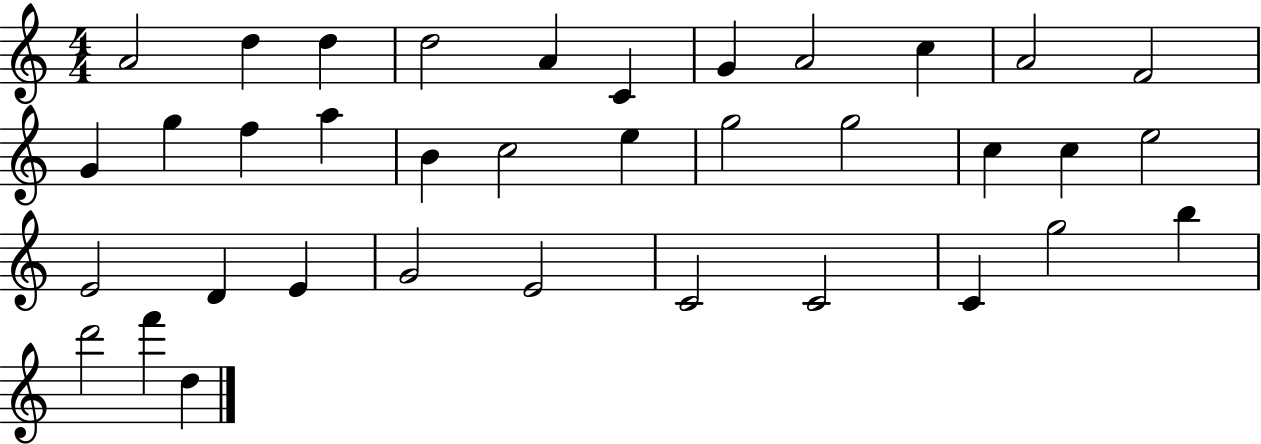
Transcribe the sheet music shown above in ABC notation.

X:1
T:
M:4/4
L:1/8
K:C
A4 d2 d2 | d4 A2 C2 | G2 A4 c2 | A4 F4 |
G2 g2 f2 a2 | B2 c4 e2 | g4 g4 | c2 c2 e4 |
E4 D2 E2 | G4 E4 | C4 C4 | C2 g4 b2 |
d'4 f'2 d2 |]